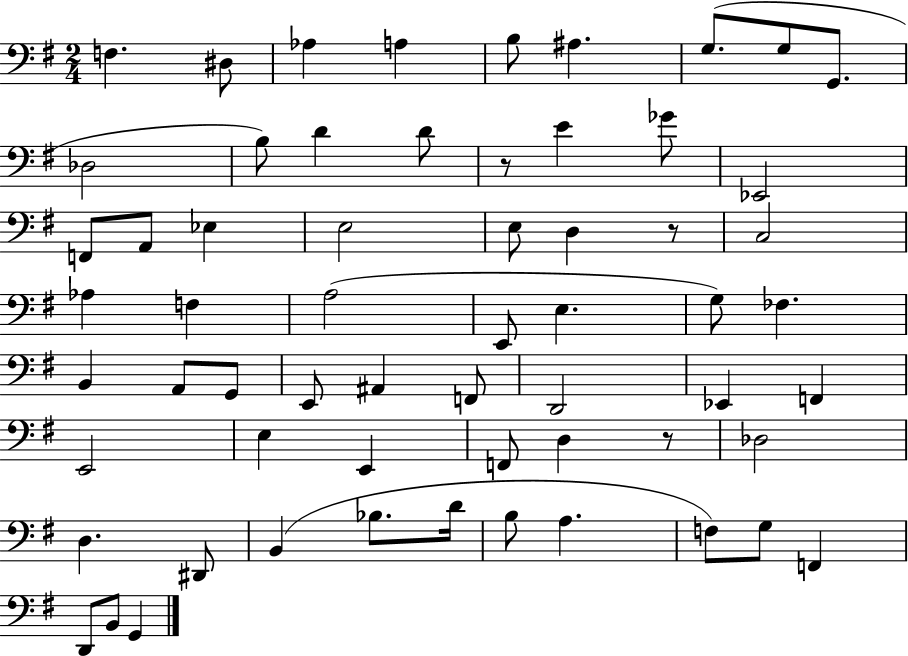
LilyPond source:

{
  \clef bass
  \numericTimeSignature
  \time 2/4
  \key g \major
  f4. dis8 | aes4 a4 | b8 ais4. | g8.( g8 g,8. | \break des2 | b8) d'4 d'8 | r8 e'4 ges'8 | ees,2 | \break f,8 a,8 ees4 | e2 | e8 d4 r8 | c2 | \break aes4 f4 | a2( | e,8 e4. | g8) fes4. | \break b,4 a,8 g,8 | e,8 ais,4 f,8 | d,2 | ees,4 f,4 | \break e,2 | e4 e,4 | f,8 d4 r8 | des2 | \break d4. dis,8 | b,4( bes8. d'16 | b8 a4. | f8) g8 f,4 | \break d,8 b,8 g,4 | \bar "|."
}